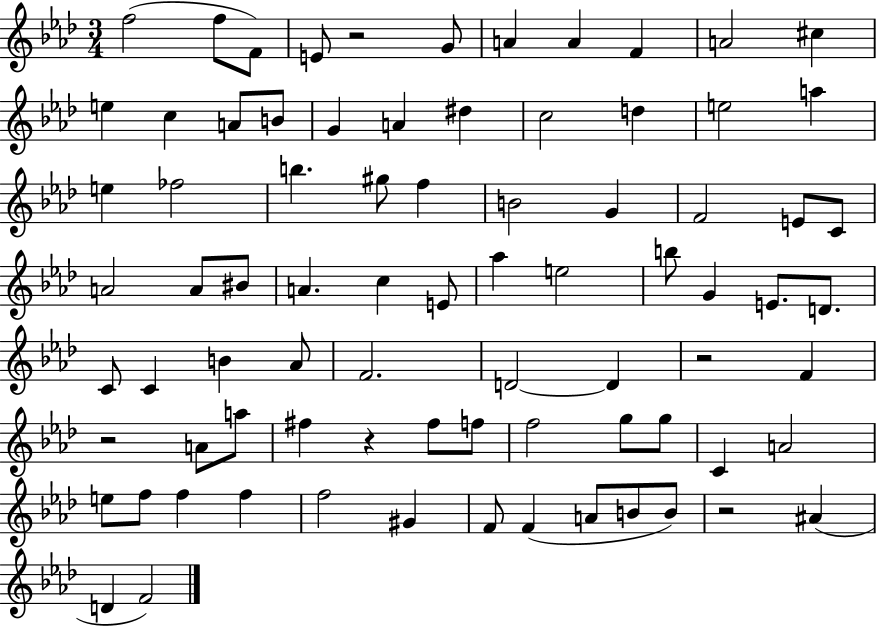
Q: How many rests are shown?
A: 5